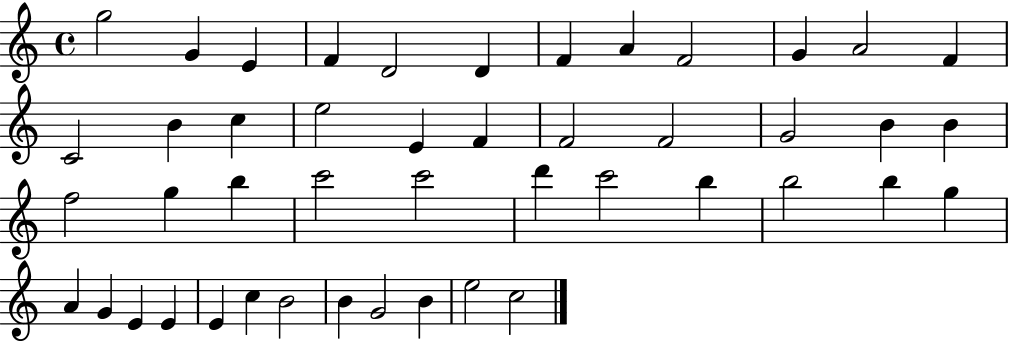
{
  \clef treble
  \time 4/4
  \defaultTimeSignature
  \key c \major
  g''2 g'4 e'4 | f'4 d'2 d'4 | f'4 a'4 f'2 | g'4 a'2 f'4 | \break c'2 b'4 c''4 | e''2 e'4 f'4 | f'2 f'2 | g'2 b'4 b'4 | \break f''2 g''4 b''4 | c'''2 c'''2 | d'''4 c'''2 b''4 | b''2 b''4 g''4 | \break a'4 g'4 e'4 e'4 | e'4 c''4 b'2 | b'4 g'2 b'4 | e''2 c''2 | \break \bar "|."
}